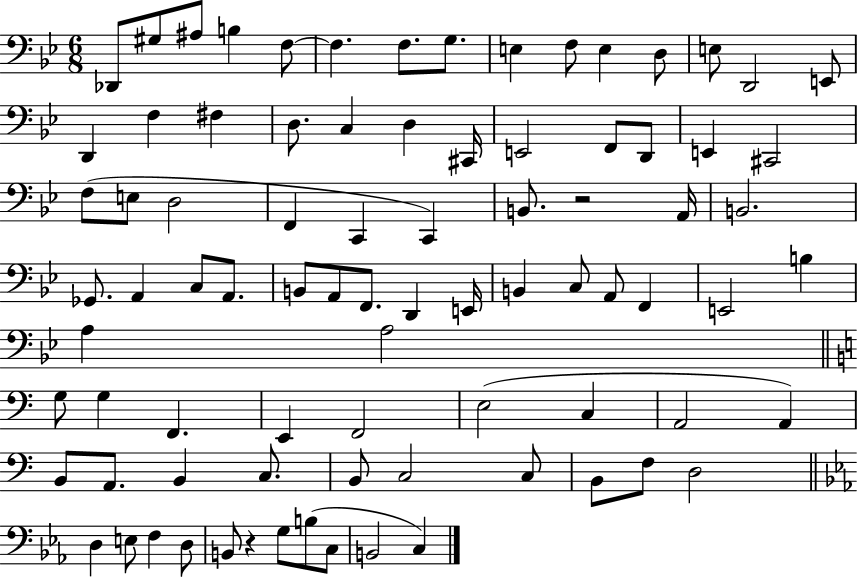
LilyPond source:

{
  \clef bass
  \numericTimeSignature
  \time 6/8
  \key bes \major
  des,8 gis8 ais8 b4 f8~ | f4. f8. g8. | e4 f8 e4 d8 | e8 d,2 e,8 | \break d,4 f4 fis4 | d8. c4 d4 cis,16 | e,2 f,8 d,8 | e,4 cis,2 | \break f8( e8 d2 | f,4 c,4 c,4) | b,8. r2 a,16 | b,2. | \break ges,8. a,4 c8 a,8. | b,8 a,8 f,8. d,4 e,16 | b,4 c8 a,8 f,4 | e,2 b4 | \break a4 a2 | \bar "||" \break \key c \major g8 g4 f,4. | e,4 f,2 | e2( c4 | a,2 a,4) | \break b,8 a,8. b,4 c8. | b,8 c2 c8 | b,8 f8 d2 | \bar "||" \break \key ees \major d4 e8 f4 d8 | b,8 r4 g8 b8( c8 | b,2 c4) | \bar "|."
}